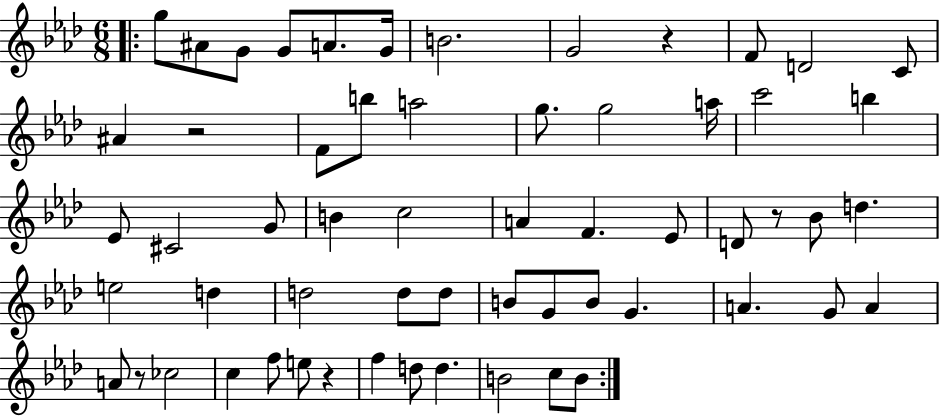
G5/e A#4/e G4/e G4/e A4/e. G4/s B4/h. G4/h R/q F4/e D4/h C4/e A#4/q R/h F4/e B5/e A5/h G5/e. G5/h A5/s C6/h B5/q Eb4/e C#4/h G4/e B4/q C5/h A4/q F4/q. Eb4/e D4/e R/e Bb4/e D5/q. E5/h D5/q D5/h D5/e D5/e B4/e G4/e B4/e G4/q. A4/q. G4/e A4/q A4/e R/e Cb5/h C5/q F5/e E5/e R/q F5/q D5/e D5/q. B4/h C5/e B4/e